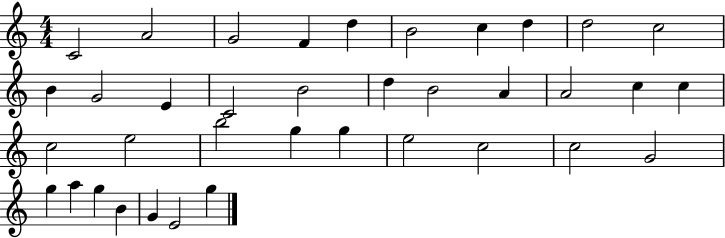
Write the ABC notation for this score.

X:1
T:
M:4/4
L:1/8
K:C
C4 A4 | G4 F2 d2 | B4 c2 d2 | d4 c4 |
B2 G4 E2 | C4 B4 | d2 B4 A2 | A4 c2 c2 |
c4 e4 | b4 g2 g2 | e4 c4 | c4 G4 |
g2 a2 g2 B2 | G2 E4 g2 |]